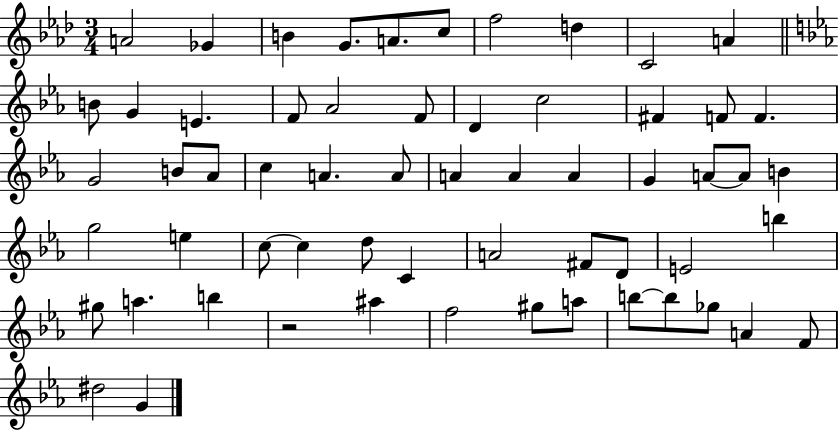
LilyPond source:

{
  \clef treble
  \numericTimeSignature
  \time 3/4
  \key aes \major
  a'2 ges'4 | b'4 g'8. a'8. c''8 | f''2 d''4 | c'2 a'4 | \break \bar "||" \break \key c \minor b'8 g'4 e'4. | f'8 aes'2 f'8 | d'4 c''2 | fis'4 f'8 f'4. | \break g'2 b'8 aes'8 | c''4 a'4. a'8 | a'4 a'4 a'4 | g'4 a'8~ a'8 b'4 | \break g''2 e''4 | c''8~ c''4 d''8 c'4 | a'2 fis'8 d'8 | e'2 b''4 | \break gis''8 a''4. b''4 | r2 ais''4 | f''2 gis''8 a''8 | b''8~ b''8 ges''8 a'4 f'8 | \break dis''2 g'4 | \bar "|."
}